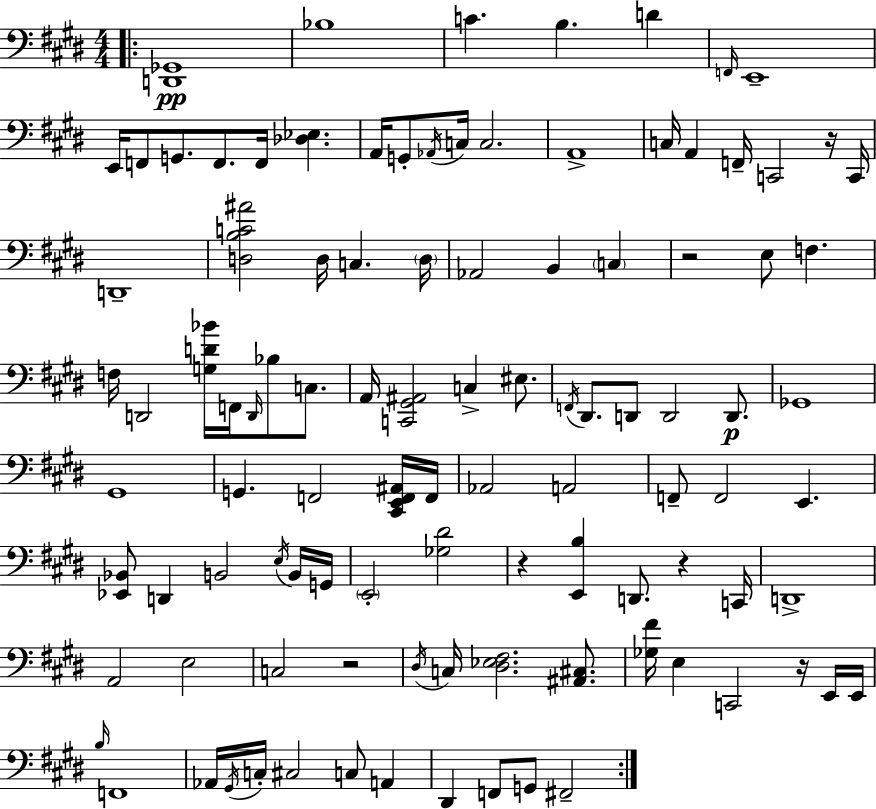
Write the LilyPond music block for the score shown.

{
  \clef bass
  \numericTimeSignature
  \time 4/4
  \key e \major
  \repeat volta 2 { \bar ".|:" <d, ges,>1\pp | bes1 | c'4. b4. d'4 | \grace { f,16 } e,1-- | \break e,16 f,8 g,8. f,8. f,16 <des ees>4. | a,16 g,8-. \acciaccatura { aes,16 } c16 c2. | a,1-> | c16 a,4 f,16-- c,2 r16 c,16 | \break d,1-- | <d b c' ais'>2 d16 c4. \parenthesize d16 | aes,2 b,4 \parenthesize c4 | r2 e8 f4. | \break f16 d,2 <g d' bes'>16 f,16 \grace { d,16 } bes8 c8. | a,16 <c, gis, ais,>2 c4-> eis8. | \acciaccatura { f,16 } dis,8. d,8 d,2 d,8.\p | ges,1 | \break gis,1 | g,4. f,2 <cis, e, f, ais,>16 f,16 | aes,2 a,2 | f,8-- f,2 e,4. | \break <ees, bes,>8 d,4 b,2 \acciaccatura { e16 } b,16 g,16 | \parenthesize e,2-. <ges dis'>2 | r4 <e, b>4 d,8. r4 c,16 | d,1-> | \break a,2 e2 | c2 r2 | \acciaccatura { dis16 } c16 <dis ees fis>2. <ais, cis>8. | <ges fis'>16 e4 c,2 r16 e,16 e,16 | \break \grace { b16 } f,1 | aes,16 \acciaccatura { gis,16 } c16-. cis2 c8 a,4 | dis,4 f,8 g,8 fis,2-- | }
}